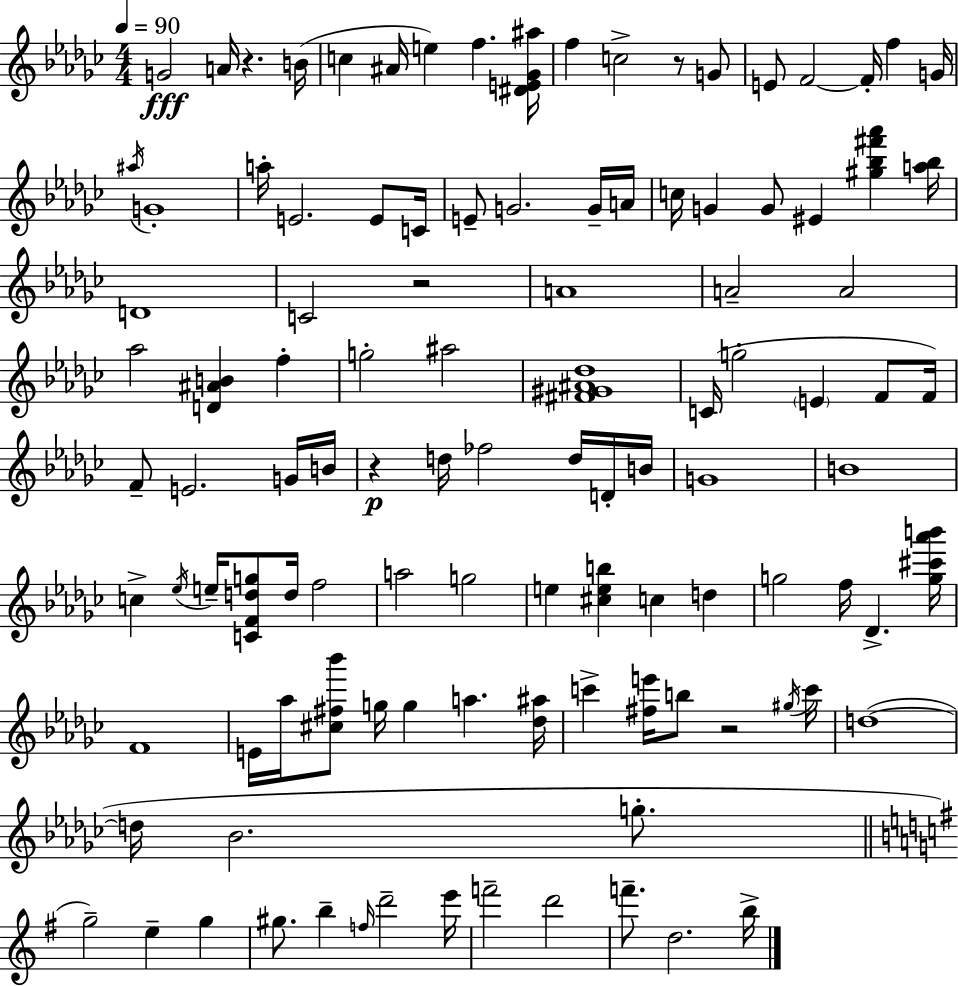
{
  \clef treble
  \numericTimeSignature
  \time 4/4
  \key ees \minor
  \tempo 4 = 90
  g'2\fff a'16 r4. b'16( | c''4 ais'16 e''4) f''4. <dis' e' ges' ais''>16 | f''4 c''2-> r8 g'8 | e'8 f'2~ f'16-. f''4 g'16 | \break \acciaccatura { ais''16 } g'1-. | a''16-. e'2. e'8 c'16 | e'8-- g'2. g'16-- a'16 | c''16 g'4 g'8 eis'4 <gis'' bes'' fis''' aes'''>4 <a'' bes''>16 | \break d'1 | c'2 r2 | a'1 | a'2-- a'2 | \break aes''2 <d' ais' b'>4 f''4-. | g''2-. ais''2 | <fis' gis' ais' des''>1 | c'16( g''2-. \parenthesize e'4 f'8 f'16) | \break f'8-- e'2. g'16 b'16 | r4\p d''16 fes''2 d''16 d'16-. b'16 | g'1 | b'1 | \break c''4-> \acciaccatura { ees''16 } e''16-- <c' f' d'' g''>8 d''16 f''2 | a''2 g''2 | e''4 <cis'' e'' b''>4 c''4 d''4 | g''2 f''16 des'4.-> <g'' cis''' aes''' b'''>16 | \break f'1 | e'16 aes''16 <cis'' fis'' bes'''>8 g''16 g''4 a''4. <des'' ais''>16 | c'''4-> <fis'' e'''>16 b''8 r2 \acciaccatura { gis''16 } c'''16 | d''1~( | \break d''16 bes'2. g''8.-. | \bar "||" \break \key g \major g''2--) e''4-- g''4 | gis''8. b''4-- \grace { f''16 } d'''2-- e'''16 | f'''2-- d'''2 | f'''8.-- d''2. b''16-> | \break \bar "|."
}